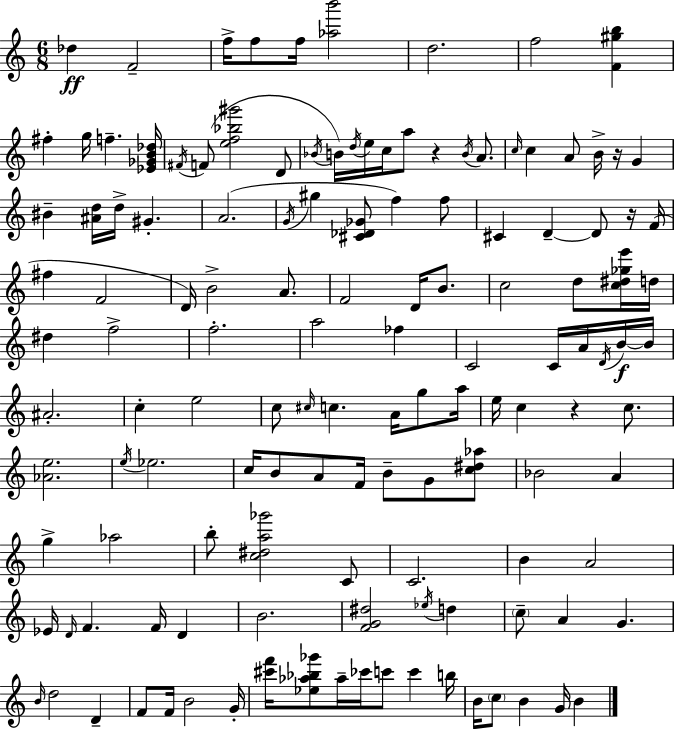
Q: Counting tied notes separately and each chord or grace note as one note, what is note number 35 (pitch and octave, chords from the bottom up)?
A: A4